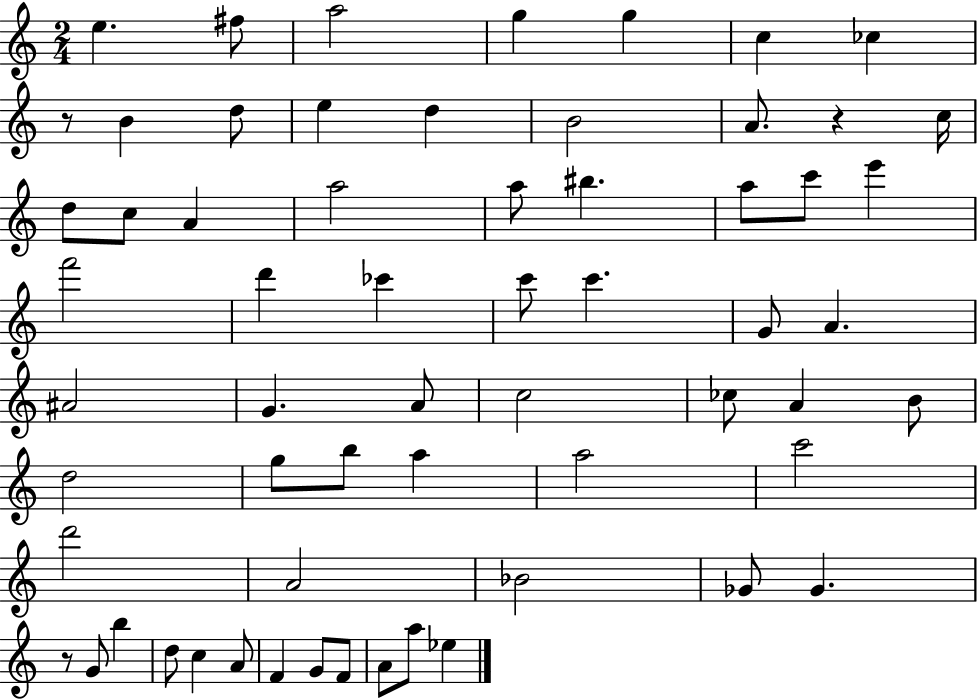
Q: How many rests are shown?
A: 3